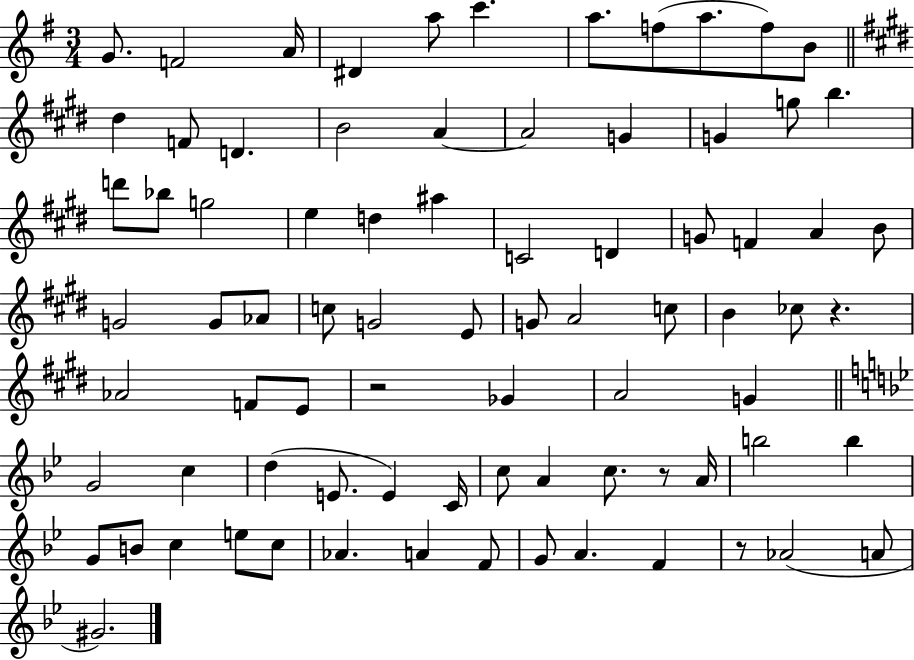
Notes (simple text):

G4/e. F4/h A4/s D#4/q A5/e C6/q. A5/e. F5/e A5/e. F5/e B4/e D#5/q F4/e D4/q. B4/h A4/q A4/h G4/q G4/q G5/e B5/q. D6/e Bb5/e G5/h E5/q D5/q A#5/q C4/h D4/q G4/e F4/q A4/q B4/e G4/h G4/e Ab4/e C5/e G4/h E4/e G4/e A4/h C5/e B4/q Cb5/e R/q. Ab4/h F4/e E4/e R/h Gb4/q A4/h G4/q G4/h C5/q D5/q E4/e. E4/q C4/s C5/e A4/q C5/e. R/e A4/s B5/h B5/q G4/e B4/e C5/q E5/e C5/e Ab4/q. A4/q F4/e G4/e A4/q. F4/q R/e Ab4/h A4/e G#4/h.